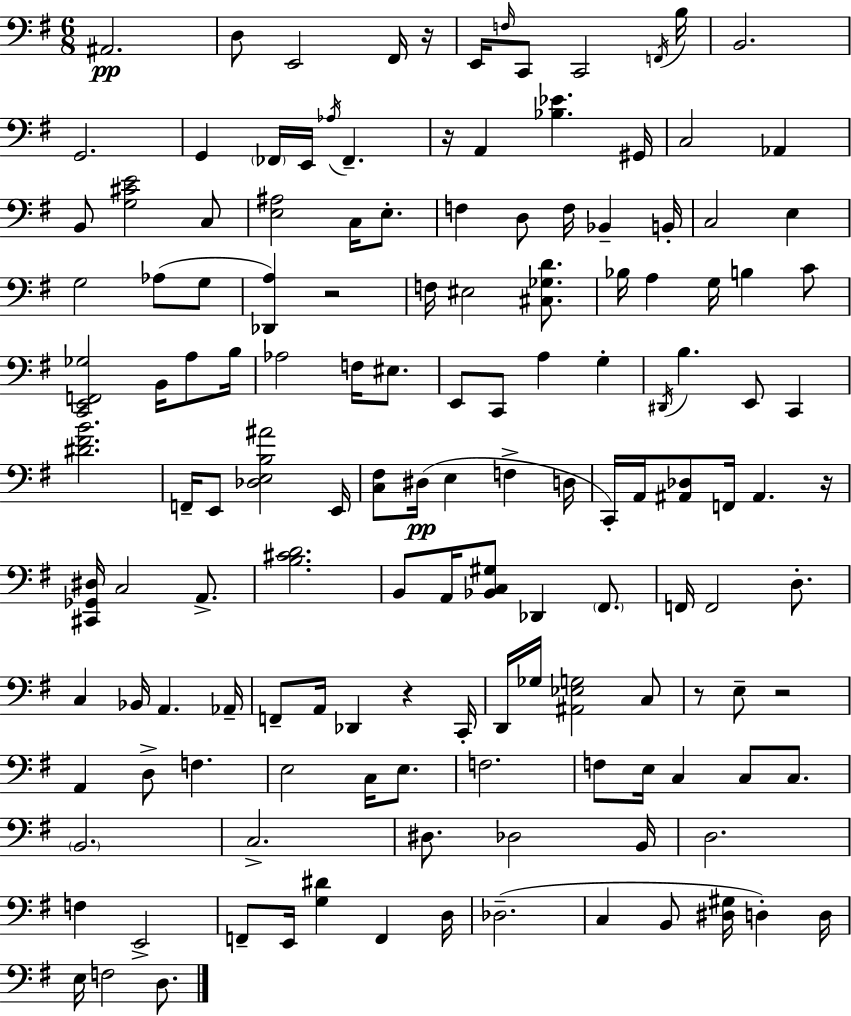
X:1
T:
M:6/8
L:1/8
K:Em clef=bass
!pp!^A,,6 | D, E,,4 F,,/2 z/2 | E,,/2 {=F,/2} C,, C,,4 {/=F,,/2} B,/2 | B,,6 |
G,,6 | G,,2 _F,,/2 E,,/2 {/_A,/2} !tenuto!_F,,3 | z/2 A,,2 [_B,_E]3 ^G,,/2 | C,4 _A,,2 |
B,, [G,^CE]4 =C, | [E,^A,]4 C,/2 .E,3/2 | =F,2 D, =F,/2 !tenuto!_B,,2 .=B,,/2 | C,4 E,2 |
G,4 (_A, G, | [_D,,A,]2) z4 | =F,/2 ^E,4 [^C,_G,D]3/2 | _B,/2 A,2 G,/2 =B,2 C |
[C,,E,,=F,,_G,]4 B,,/2 A, B,/2 | _A,4 =F,/2 ^E,3/2 | E,, C,, A,2 .G,2 | {/^D,,/2} B,3 E,, C,,2 |
[^DFB]6 | !tenuto!=F,,/2 E,, [_D,E,B,^A]4 E,,/2 | [C,F,] (!pp!^D,/2 E,2 !accent!=F,2 =D,/2 | .C,,/2) A,,/2 [^A,,_D,] =F,,/2 ^A,,3 z/2 |
[^C,,_G,,^D,]/2 =C,4 !accent!A,,3/2 | [B,^CD]6 | B,, A,,/2 [_B,,C,^G,] _D,,2 F,,3/2 | =F,,/2 =F,,4 .D,3/2 |
C,2 _B,,/2 A,,3 !tenuto!_A,,/2 | !tenuto!=F,, A,,/2 _D,,2 z2 .C,,/2 | D,,/2 _G,/2 [^A,,_E,=G,]4 C, | z !tenuto!E, z4 |
A,,2 !accent!D, =F,3 | E,4 C,/2 E,3/2 | =F,6 | =F, E,/2 C,2 C, C,3/2 |
B,,6 | !accent!C,6 | ^D,3/2 _D,4 B,,/2 | D,6 |
=F,2 !accent!E,,4 | !tenuto!=F,, E,,/2 [G,^D]2 =F,,2 =D,/2 | (!tenuto!_D,6 | C,2 B,, [^D,^G,]/2 .=D,2) =D,/2 |
E,/2 =F,4 D,3/2 |]